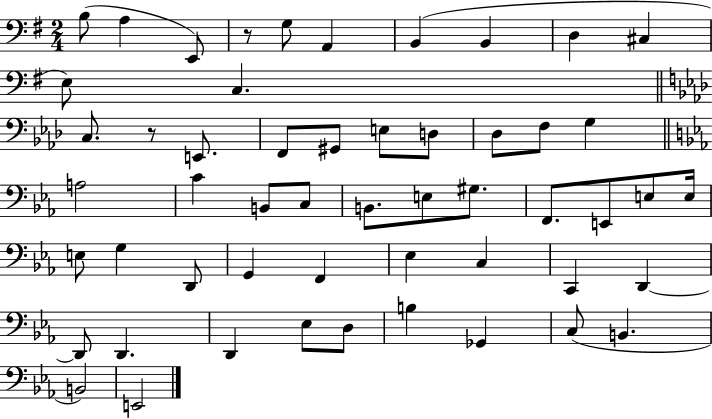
{
  \clef bass
  \numericTimeSignature
  \time 2/4
  \key g \major
  b8( a4 e,8) | r8 g8 a,4 | b,4( b,4 | d4 cis4 | \break e8) c4. | \bar "||" \break \key aes \major c8. r8 e,8. | f,8 gis,8 e8 d8 | des8 f8 g4 | \bar "||" \break \key ees \major a2 | c'4 b,8 c8 | b,8. e8 gis8. | f,8. e,8 e8 e16 | \break e8 g4 d,8 | g,4 f,4 | ees4 c4 | c,4 d,4~ | \break d,8 d,4. | d,4 ees8 d8 | b4 ges,4 | c8( b,4. | \break b,2) | e,2 | \bar "|."
}